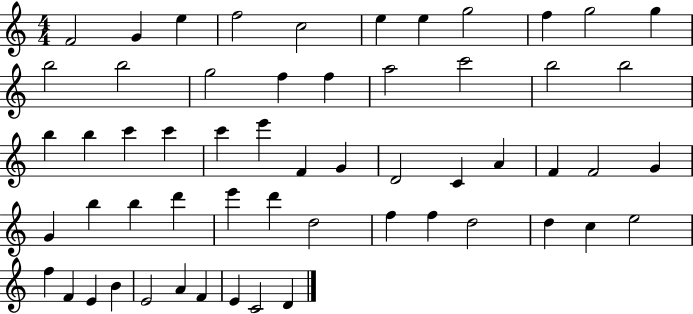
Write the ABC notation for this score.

X:1
T:
M:4/4
L:1/8
K:C
F4 G2 e2 | f4 c4 | e2 e2 g4 | f2 g4 g2 |
b4 b4 | g4 f2 f2 | a4 c'4 | b4 b4 |
b2 b2 c'2 c'2 | c'2 e'2 F2 G2 | D4 C2 A2 | F2 F4 G2 |
G2 b2 b2 d'2 | e'2 d'2 d4 | f2 f2 d4 | d2 c2 e4 |
f2 F2 E2 B2 | E4 A2 F2 | E2 C4 D2 |]